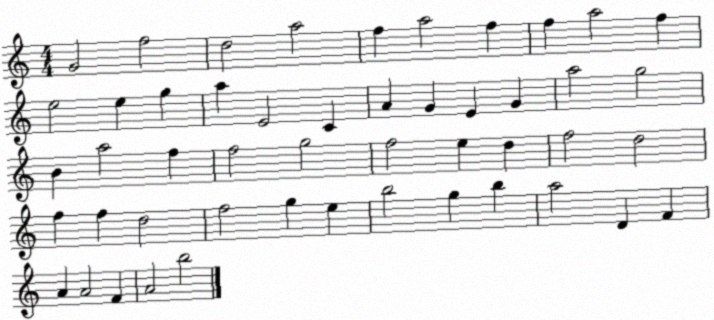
X:1
T:
M:4/4
L:1/8
K:C
G4 f4 | d4 a4 | f2 a4 f2 | f2 a4 f2 |
e4 e2 g2 | a2 E4 C2 | A2 G2 E2 G2 | a4 g4 |
B2 a4 f2 | f4 g4 | f4 e2 d2 | f4 d4 |
f2 f2 d4 | f4 g2 e2 | b4 g2 b2 | a4 D2 F2 |
A2 A4 F2 | A4 b4 |]